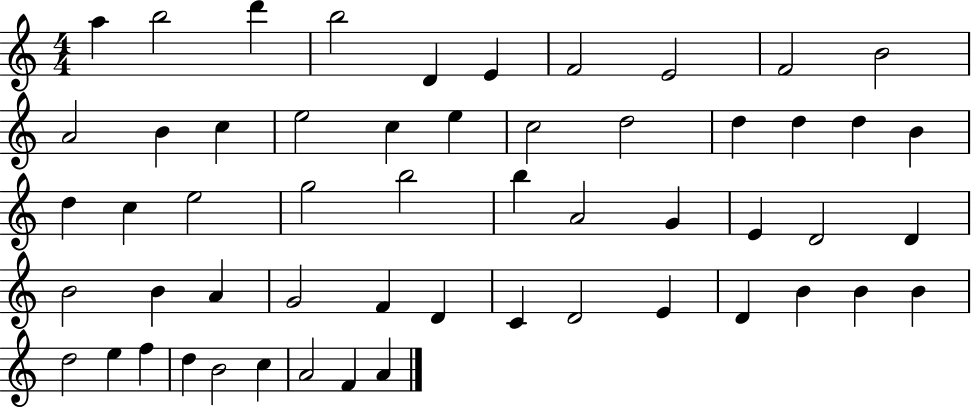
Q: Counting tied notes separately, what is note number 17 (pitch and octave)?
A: C5